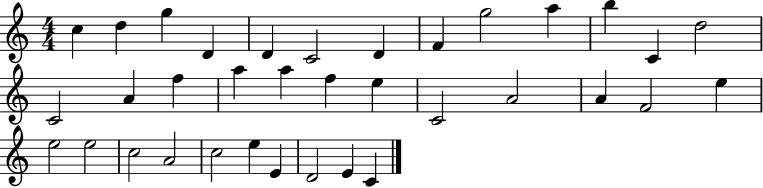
X:1
T:
M:4/4
L:1/8
K:C
c2 d2 g2 D2 | D2 C4 D2 | F2 g4 a2 | b2 C2 d4 |
C4 A2 f2 | a2 a2 f2 e2 | C4 A4 | A2 F4 e2 |
e4 e4 | c4 A4 | c4 e2 E2 | D4 E2 C2 |]